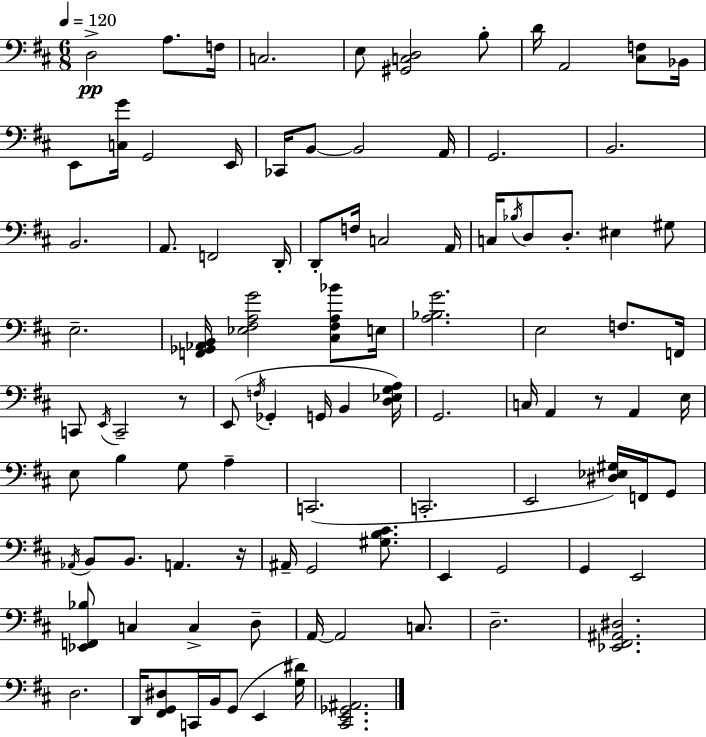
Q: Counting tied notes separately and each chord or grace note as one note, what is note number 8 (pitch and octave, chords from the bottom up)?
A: D4